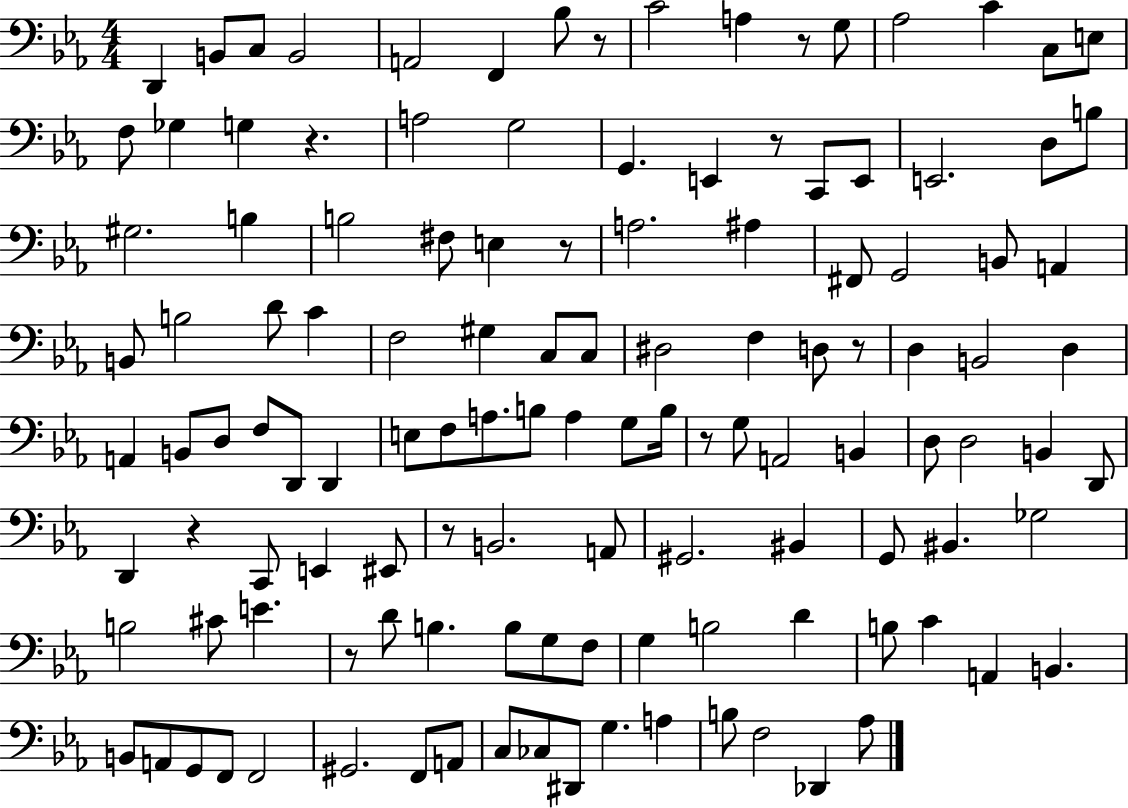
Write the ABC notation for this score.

X:1
T:
M:4/4
L:1/8
K:Eb clef=bass
D,,2 =B,, C, =B,,4 | =A,,4 F,,2 B, z | C4 =A,2 z G, | A,4 C2 C, =E, |
F, _G,2 =G,2 z3 | =A,4 G,4 | G,,3 =E,,2 z C,, =E,, | =E,,6 D, =B, |
^G,6 =B,2 | =B,4 ^F, =E,2 z | =A,6 ^A,2 | ^F,, G,,4 =B,, =A,,2 |
=B,, =B,4 D C2 | F,4 ^G,2 C, C, | ^D,4 F,2 =D, z | D,2 =B,,4 D,2 |
=A,,2 =B,, D, F, D,, D,,2 | =E, F, =A,3/2 =B, =A,2 G, =B,/2 | z G, =A,,4 =B,,2 | D, D,4 =B,,2 D,, |
D,,2 z2 C,, =E,,2 ^E,, | z =B,,6 =A,, | ^G,,6 ^B,,2 | G,, ^B,,3 _G,4 |
=B,4 ^C =E3 | z D =B,3 =B, G, F, | G,2 =B,4 D2 | =B, C2 =A,,2 =B,,3 |
=B,, =A,, G,, F,, F,,4 | ^G,,6 F,, =A,, | C, _C, ^D,, G,3 =A,2 | =B, F,4 _D,,2 A, |]